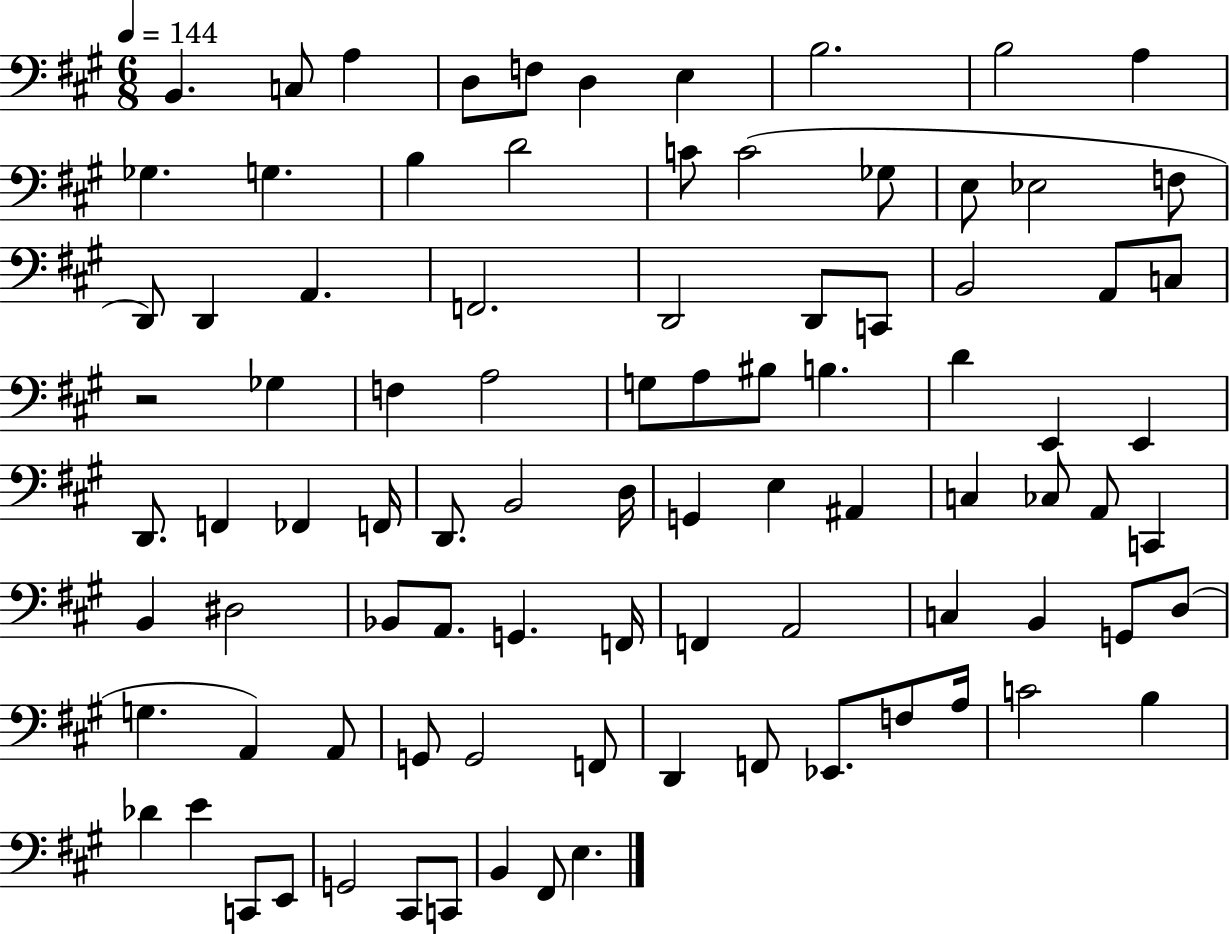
B2/q. C3/e A3/q D3/e F3/e D3/q E3/q B3/h. B3/h A3/q Gb3/q. G3/q. B3/q D4/h C4/e C4/h Gb3/e E3/e Eb3/h F3/e D2/e D2/q A2/q. F2/h. D2/h D2/e C2/e B2/h A2/e C3/e R/h Gb3/q F3/q A3/h G3/e A3/e B#3/e B3/q. D4/q E2/q E2/q D2/e. F2/q Fb2/q F2/s D2/e. B2/h D3/s G2/q E3/q A#2/q C3/q Cb3/e A2/e C2/q B2/q D#3/h Bb2/e A2/e. G2/q. F2/s F2/q A2/h C3/q B2/q G2/e D3/e G3/q. A2/q A2/e G2/e G2/h F2/e D2/q F2/e Eb2/e. F3/e A3/s C4/h B3/q Db4/q E4/q C2/e E2/e G2/h C#2/e C2/e B2/q F#2/e E3/q.